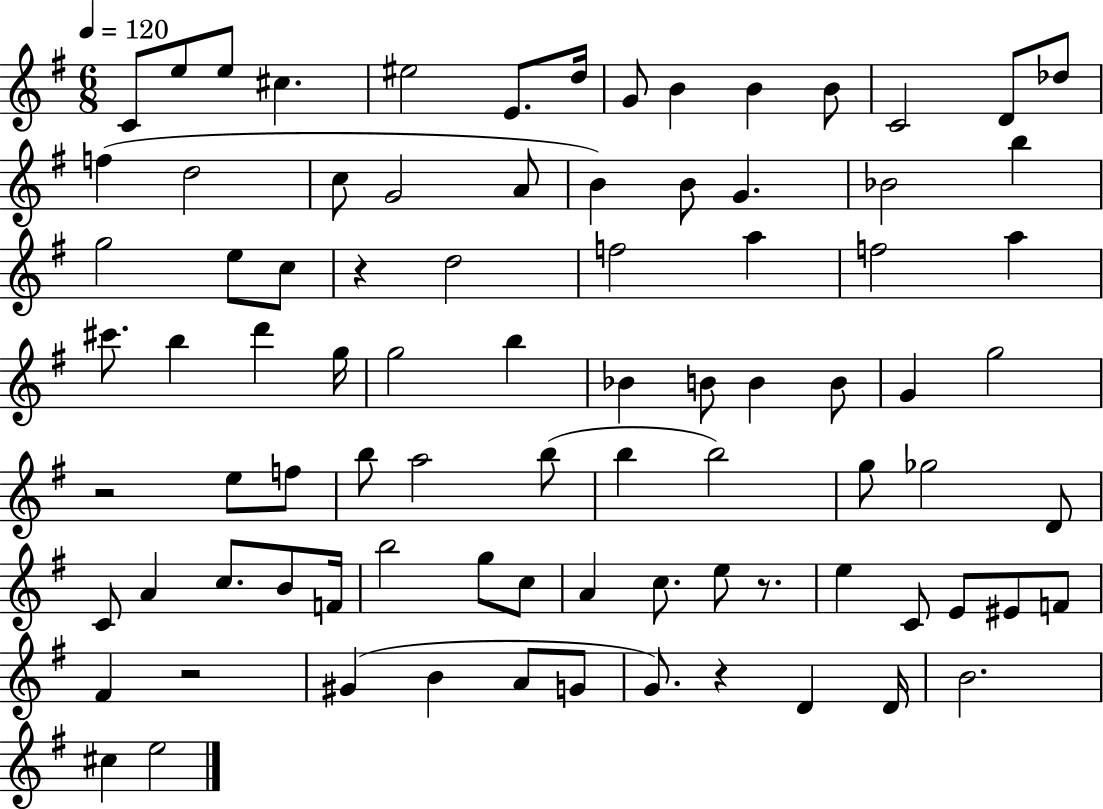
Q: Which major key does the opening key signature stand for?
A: G major